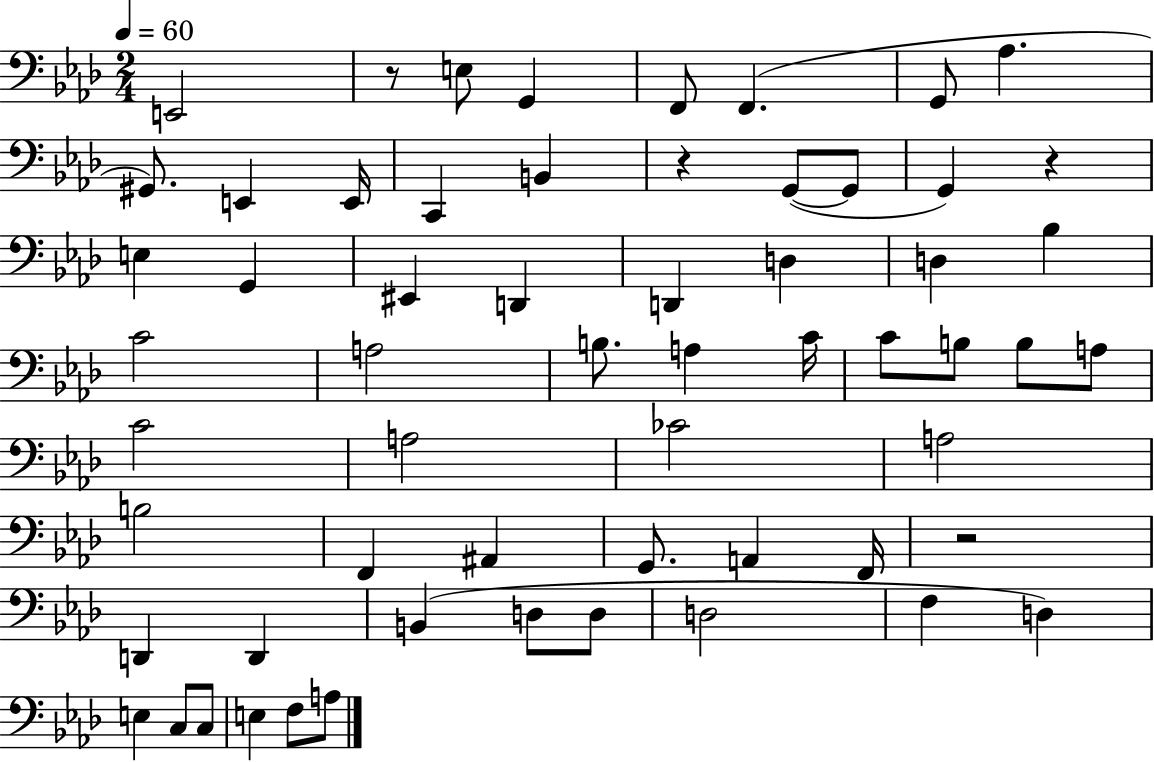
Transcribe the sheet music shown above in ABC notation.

X:1
T:
M:2/4
L:1/8
Q:1/4=60
K:Ab clef=bass
=E,,4 | z =E, G,,2 | F,, (F,,3 | G,, A,3 |
^G,,3/2) =E,,2 =E,,/2 | C,,2 =B,,2 | z2 (G,,- G,, | G,,2) z2 |
=E,2 G,,2 | ^E,,2 =D,,2 | =D,,2 =D,2 | =D,2 B,2 |
C4 | =A,4 | =B,3/2 =A,2 C/2 | C =B, =B, =A, |
C4 | =A,4 | _C4 | =A,4 |
=B,4 | F,,2 ^A,,2 | G,,3/2 =A,,2 F,,/2 | z4 |
=D,,2 =D,,2 | (=B,,2 =D, =D, | =D,4 | F,2 =D,2) |
=E,2 C, C, | =E,2 F, =A, |]